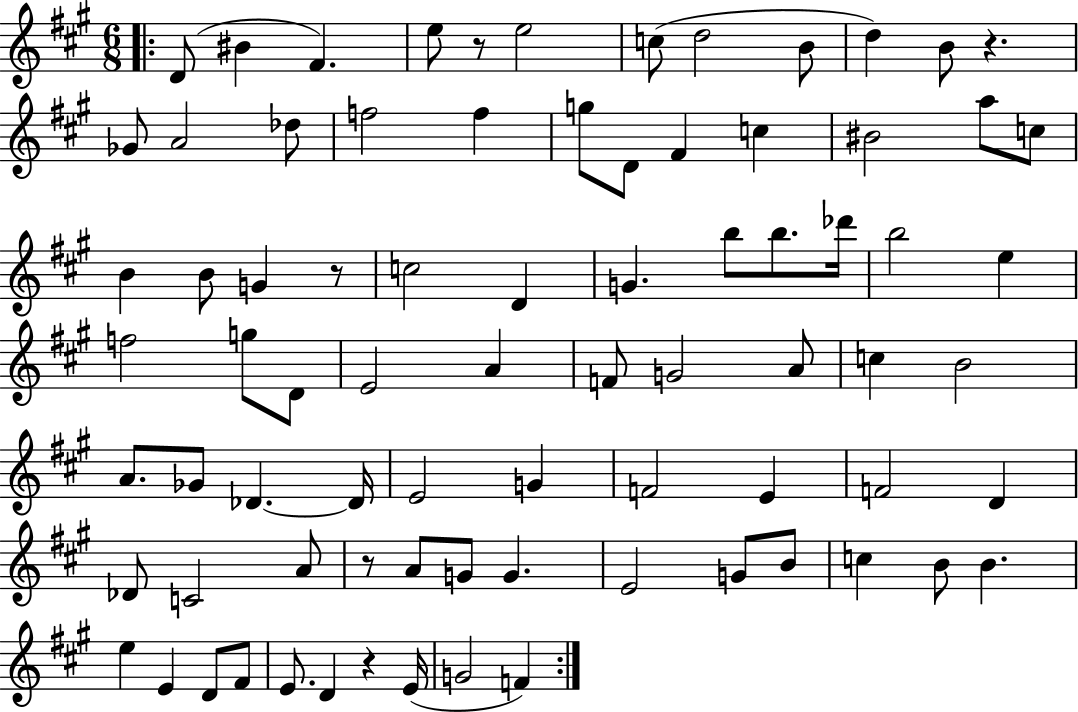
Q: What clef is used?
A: treble